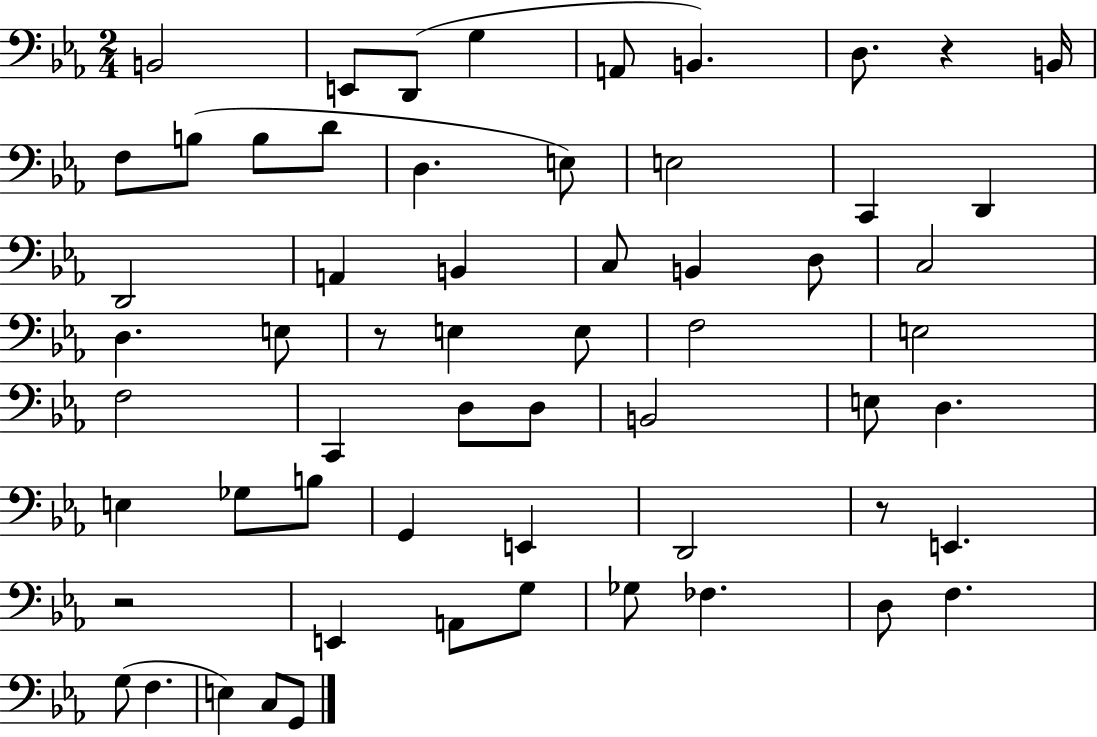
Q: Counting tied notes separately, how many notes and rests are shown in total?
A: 60